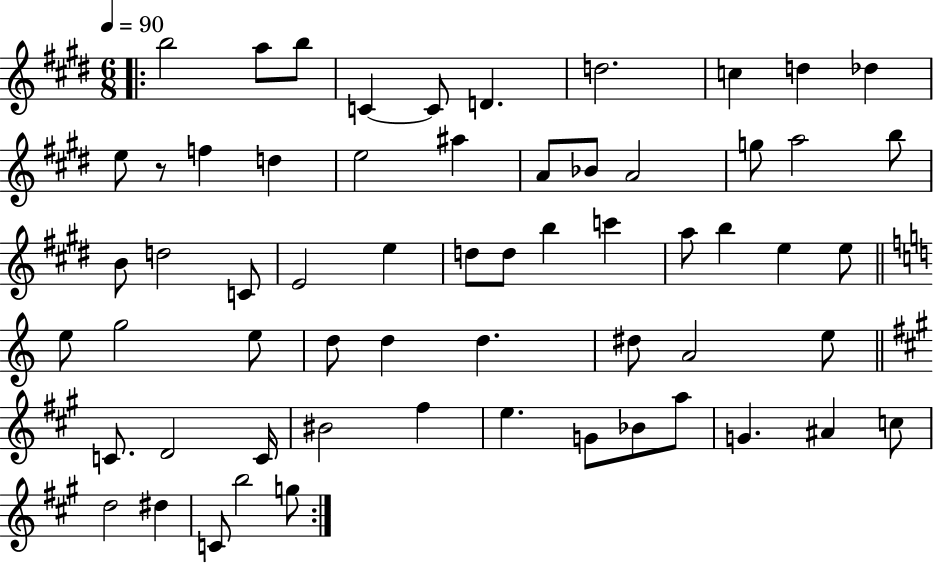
{
  \clef treble
  \numericTimeSignature
  \time 6/8
  \key e \major
  \tempo 4 = 90
  \repeat volta 2 { \bar ".|:" b''2 a''8 b''8 | c'4~ c'8 d'4. | d''2. | c''4 d''4 des''4 | \break e''8 r8 f''4 d''4 | e''2 ais''4 | a'8 bes'8 a'2 | g''8 a''2 b''8 | \break b'8 d''2 c'8 | e'2 e''4 | d''8 d''8 b''4 c'''4 | a''8 b''4 e''4 e''8 | \break \bar "||" \break \key a \minor e''8 g''2 e''8 | d''8 d''4 d''4. | dis''8 a'2 e''8 | \bar "||" \break \key a \major c'8. d'2 c'16 | bis'2 fis''4 | e''4. g'8 bes'8 a''8 | g'4. ais'4 c''8 | \break d''2 dis''4 | c'8 b''2 g''8 | }
}